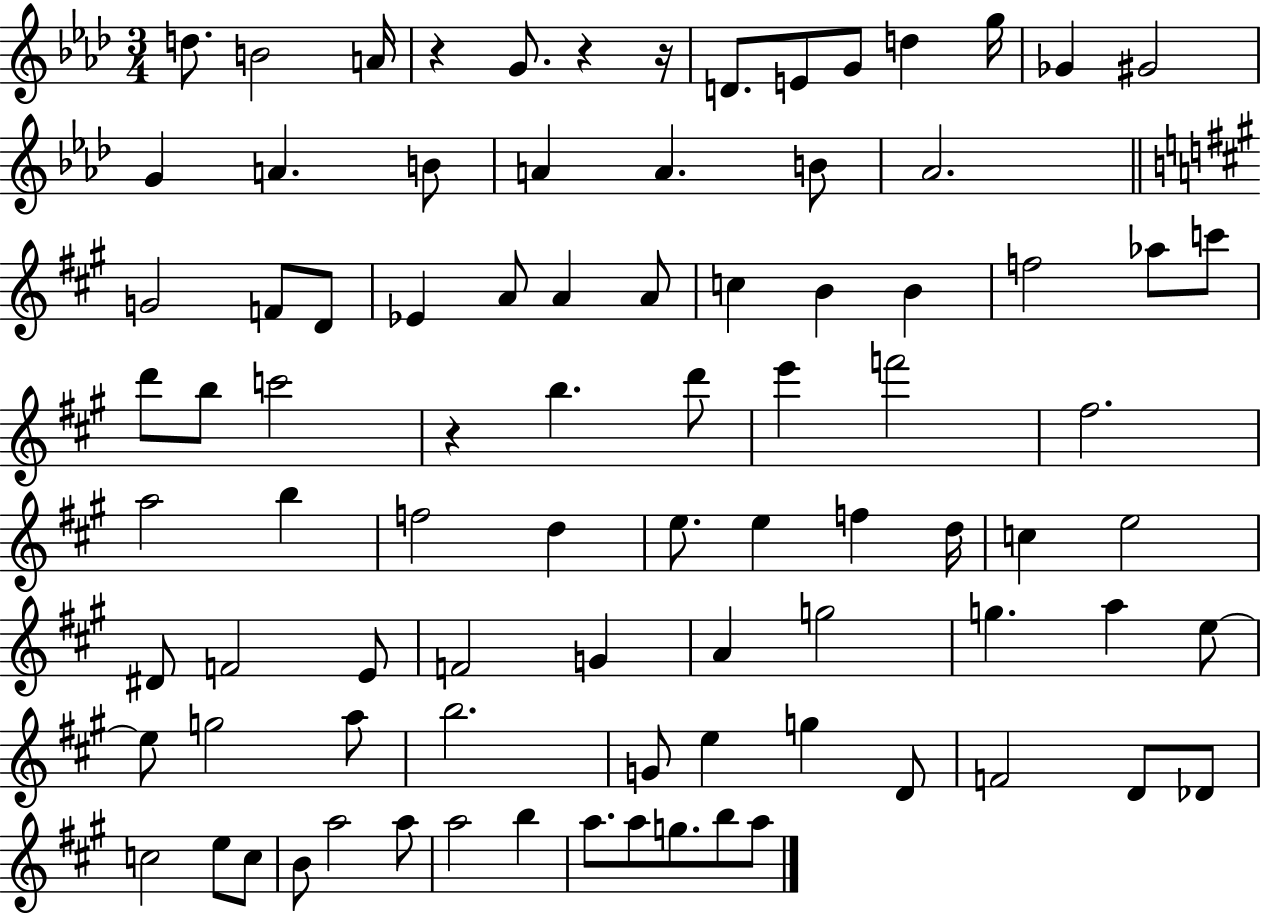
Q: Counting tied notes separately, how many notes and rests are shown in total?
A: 87